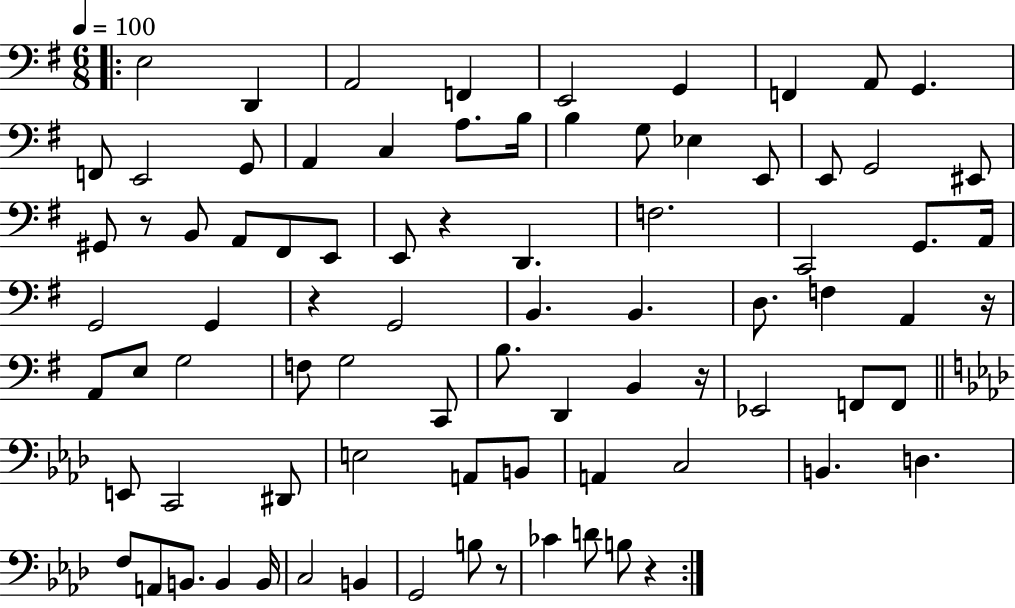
{
  \clef bass
  \numericTimeSignature
  \time 6/8
  \key g \major
  \tempo 4 = 100
  \repeat volta 2 { \bar ".|:" e2 d,4 | a,2 f,4 | e,2 g,4 | f,4 a,8 g,4. | \break f,8 e,2 g,8 | a,4 c4 a8. b16 | b4 g8 ees4 e,8 | e,8 g,2 eis,8 | \break gis,8 r8 b,8 a,8 fis,8 e,8 | e,8 r4 d,4. | f2. | c,2 g,8. a,16 | \break g,2 g,4 | r4 g,2 | b,4. b,4. | d8. f4 a,4 r16 | \break a,8 e8 g2 | f8 g2 c,8 | b8. d,4 b,4 r16 | ees,2 f,8 f,8 | \break \bar "||" \break \key aes \major e,8 c,2 dis,8 | e2 a,8 b,8 | a,4 c2 | b,4. d4. | \break f8 a,8 b,8. b,4 b,16 | c2 b,4 | g,2 b8 r8 | ces'4 d'8 b8 r4 | \break }
}